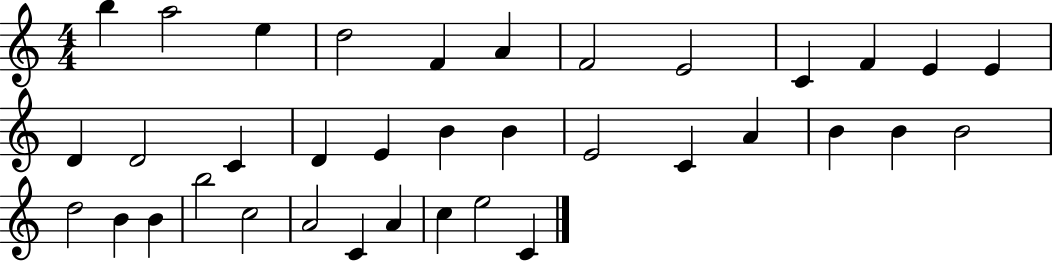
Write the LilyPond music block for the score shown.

{
  \clef treble
  \numericTimeSignature
  \time 4/4
  \key c \major
  b''4 a''2 e''4 | d''2 f'4 a'4 | f'2 e'2 | c'4 f'4 e'4 e'4 | \break d'4 d'2 c'4 | d'4 e'4 b'4 b'4 | e'2 c'4 a'4 | b'4 b'4 b'2 | \break d''2 b'4 b'4 | b''2 c''2 | a'2 c'4 a'4 | c''4 e''2 c'4 | \break \bar "|."
}